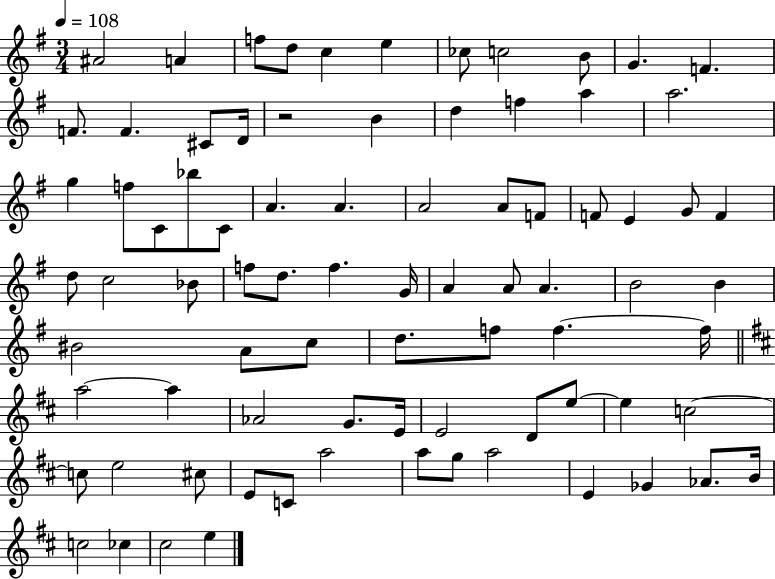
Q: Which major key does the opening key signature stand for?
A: G major